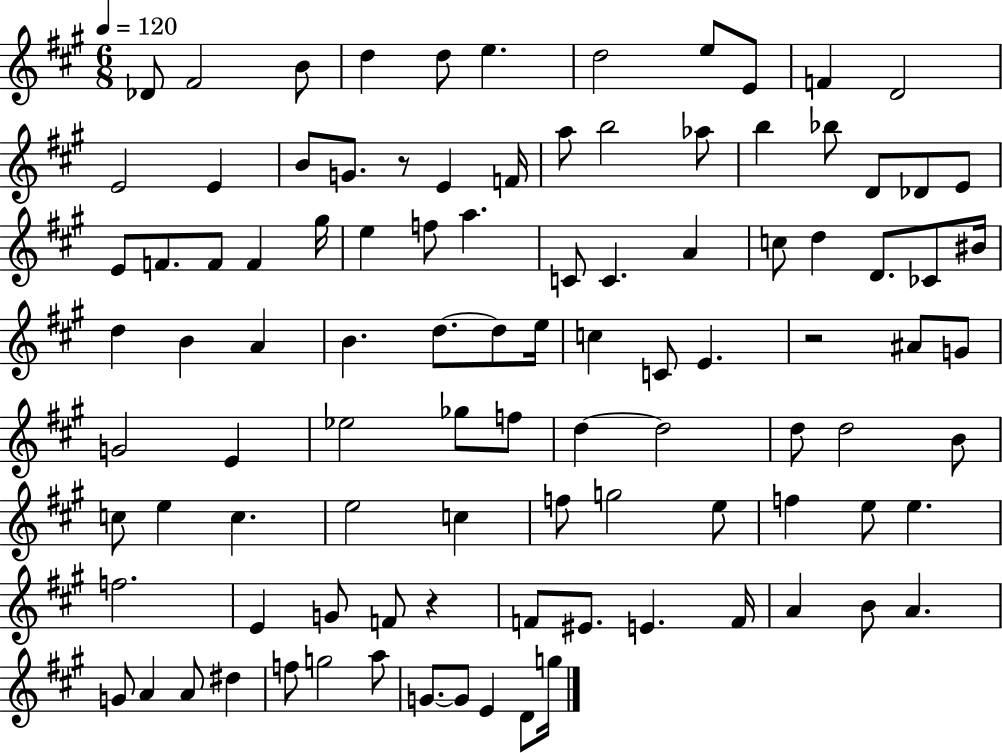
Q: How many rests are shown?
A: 3